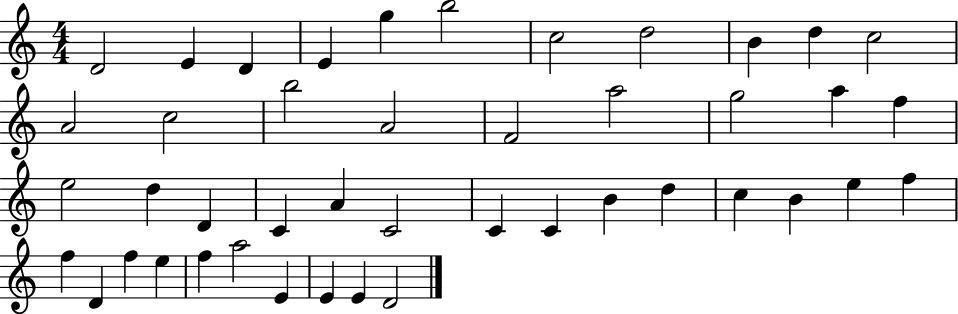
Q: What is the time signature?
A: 4/4